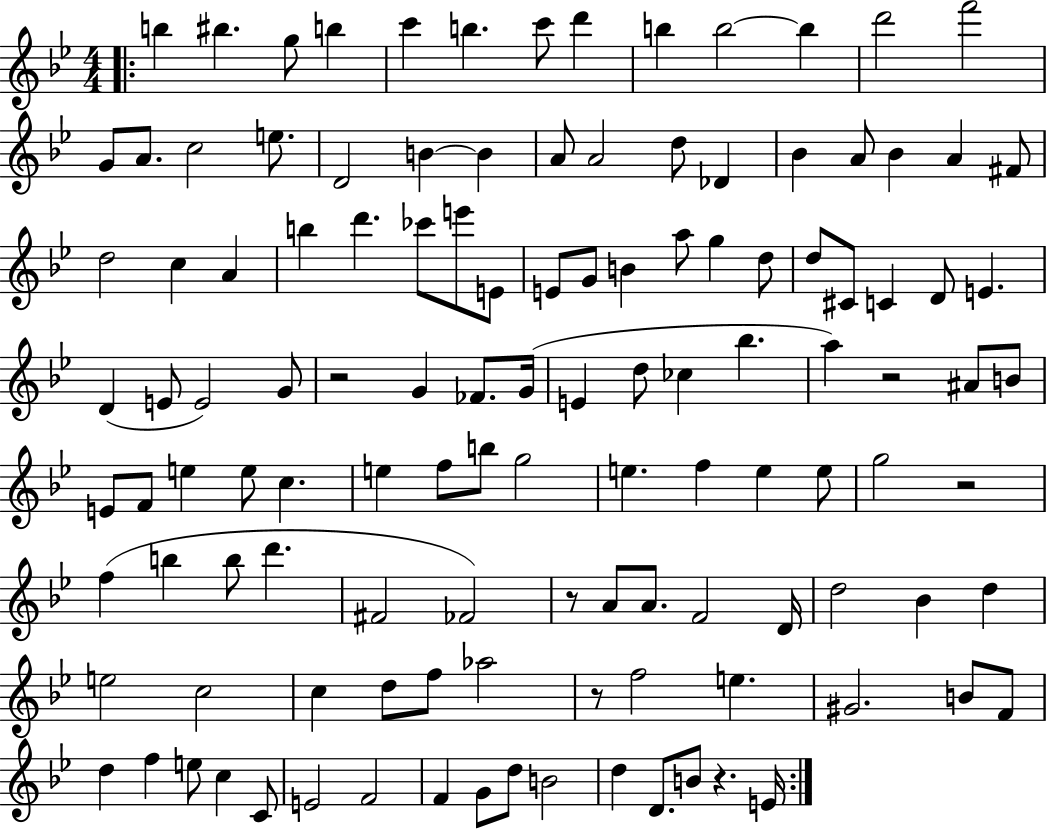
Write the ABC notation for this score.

X:1
T:
M:4/4
L:1/8
K:Bb
|: =b2 ^b3 g =b2 | c'2 =b3 c' d'2 | =b2 =b4- =b2 | d'4 f'4 |
G A3/2 c4 =e3/2 | D4 =B2- =B2 | A A4 d _D2 | B2 A B2 A2 ^F |
d4 c2 A2 | =b2 d'3 _c' =e' =E | =E G =B2 a g2 d | d ^C =C2 D =E3 |
(D2 =E =E4) G | z4 G2 _F3/2 (G/2 | =E2 d _c2 b3 | a2) z4 ^A =B |
=E F =e2 =e c3 | =e2 f =b g4 | =e3 f2 =e2 =e | g4 z4 |
(f2 =b2 =b d'3 | ^F4 _F4) | z A A3/2 F4 D/2 | d4 B2 d2 |
=e4 c4 | c2 d f _a4 | z f4 =e3 | ^G6 =B F |
d2 f2 =e c2 C | =E4 F4 | F2 G d =B4 | d2 D3/2 =B z3 =E/2 :|